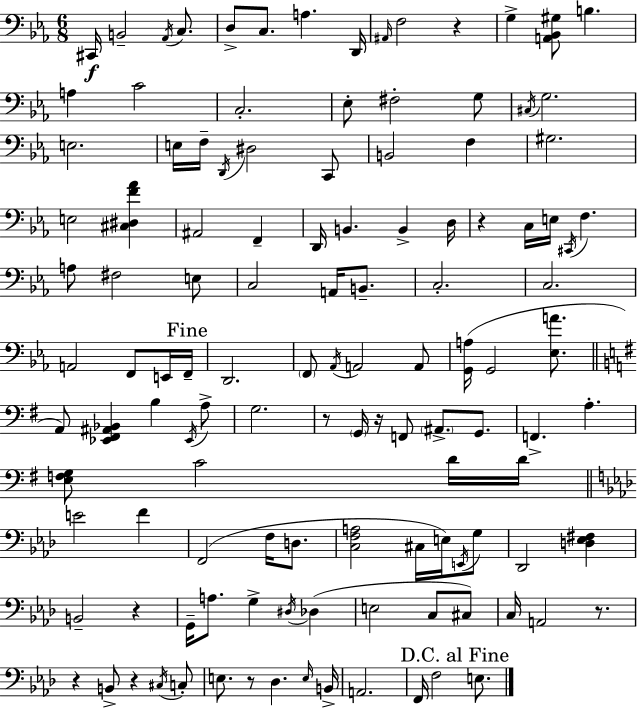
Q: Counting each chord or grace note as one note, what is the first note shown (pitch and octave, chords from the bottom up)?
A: C#2